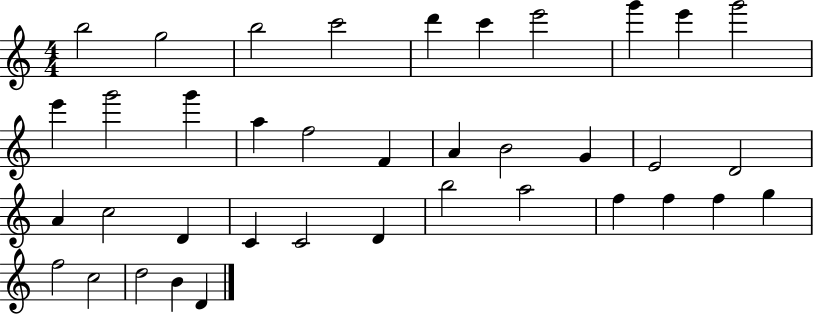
X:1
T:
M:4/4
L:1/8
K:C
b4 g4 | b4 c'4 | d'2 c'2 e'4 | g'2 e'2 g'4 |
e'2 g'4 g'2 | a2 f4 F2 | A2 B4 G2 | E4 D4 |
A2 c4 D2 | C2 C4 D2 | b4 a4 | f2 f2 f2 g2 |
f4 c4 | d4 B2 D2 |]